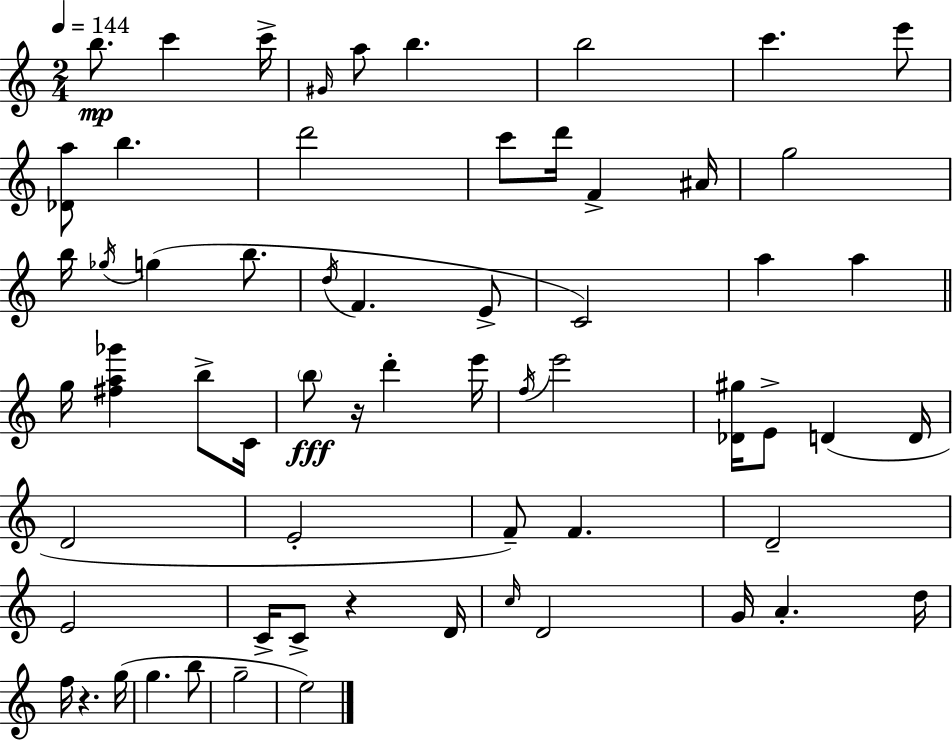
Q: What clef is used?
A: treble